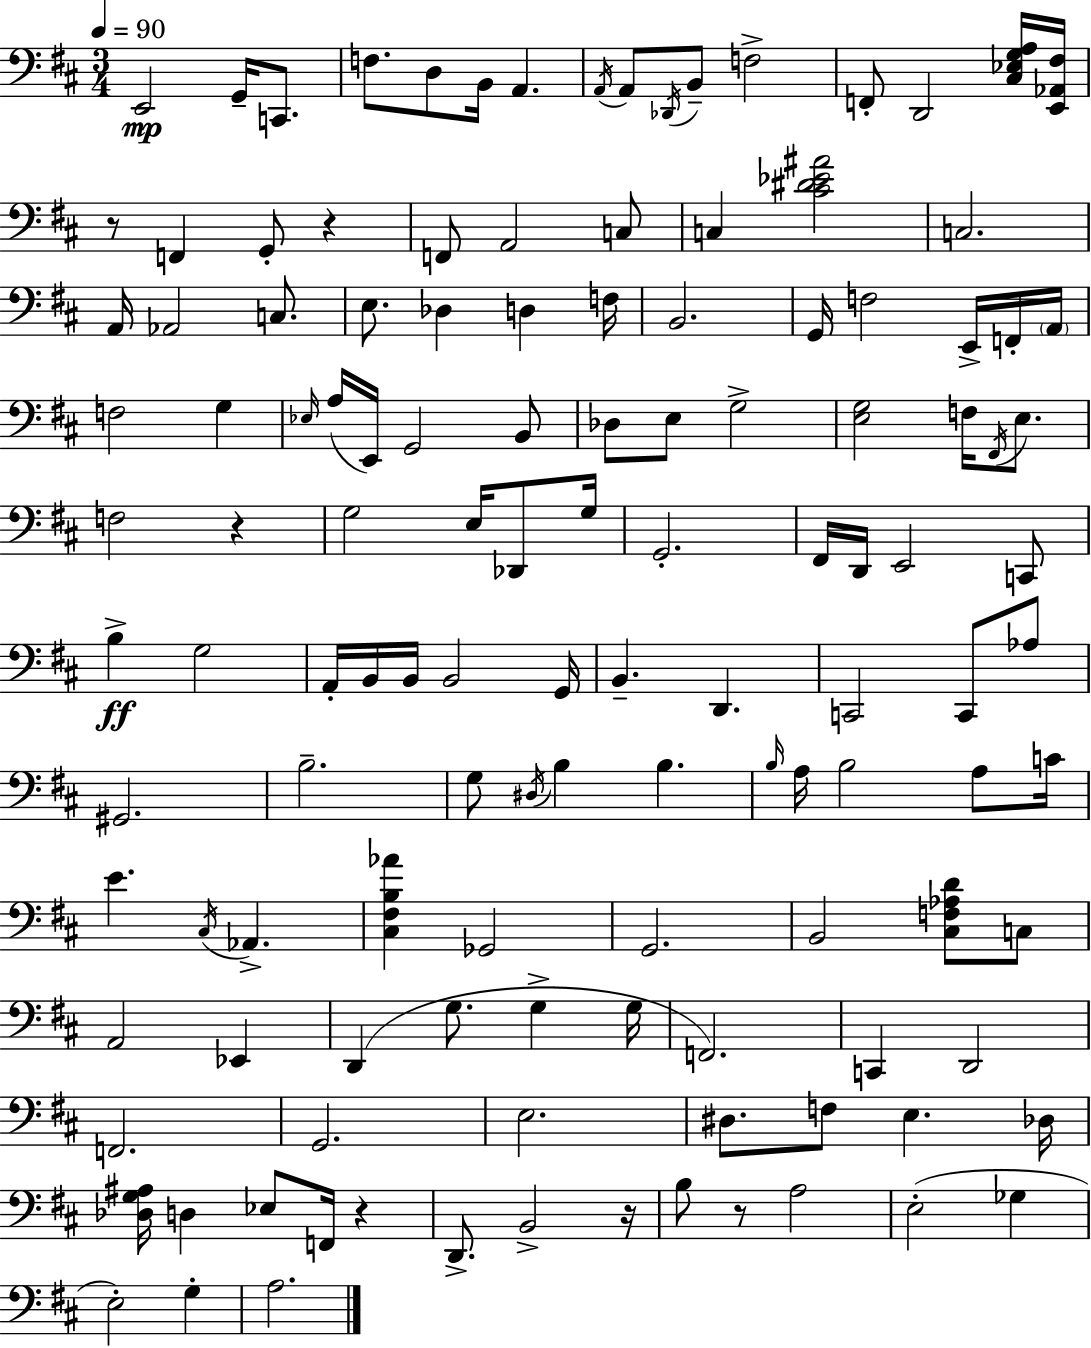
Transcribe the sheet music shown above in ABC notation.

X:1
T:
M:3/4
L:1/8
Q:1/4=90
K:D clef=bass
!mp!E,,4 !tenuto!G,,/2 =C,,3/2 | =F,3/2 D, B,,/2 A,,3 | {/A,,/2} A,, {/_D,,/2} !tenuto!B,, !accent!=F,4 | .=F,, D,,4 [C,_E,G,A,]/2 [=E,,_A,,^F,]/2 |
z =F,,2 .G,, z2 | =F,, A,,4 =C, | =C,2 [^C^D_E^A]4 | =C,6 |
A,,/2 _A,,4 =C,3/2 | E,3/2 _D,2 =D,2 =F,/2 | B,,6 | G,,/2 =F,4 !accent!E,,/2 .=F,,/2 A,,/2 |
=F,4 G,2 | {_E,/2} (A,/2 =E,,/2) G,,4 B,, | _D, E, !accent!G,4 | [E,G,]4 =F,/2 {/^F,,/2} E,3/2 |
=F,4 z2 | G,4 E,/2 _D,, G,/2 | .G,,6 | F,,/2 D,,/2 E,,4 =C,, |
!ff!!accent!B,2 G,4 | .A,,/2 B,,/2 B,,/2 B,,4 G,,/2 | !tenuto!B,,3 D,,3 | =C,,4 =C,, _A, |
^G,,6 | !tenuto!B,6 | G, {/^D,/2} B,2 B,3 | {B,/2} A,/2 B,4 A, =C/2 |
E3 {/C,/2} !accent!_A,,3 | [C,F,B,_A]2 _G,,4 | G,,6 | B,,4 [C,=F,_A,D] =C, |
A,,4 _E,,2 | (D,,2 G,3/2 !accent!G,2 G,/2 | =F,,6) | =C,,2 D,,4 |
=F,,6 | G,,6 | E,6 | ^D,3/2 =F, E,3 _D,/2 |
[_D,G,^A,]/2 =D,2 _E, =F,,/2 z2 | !accent!D,,3/2 !accent!B,,4 z/2 | B, z A,4 | (.E,4 _G,2 |
.E,4) .G,2 | A,6 |]